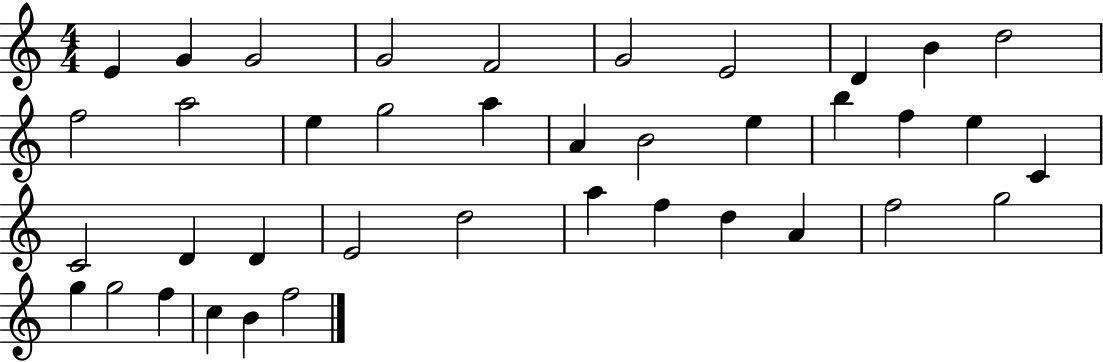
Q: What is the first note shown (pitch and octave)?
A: E4